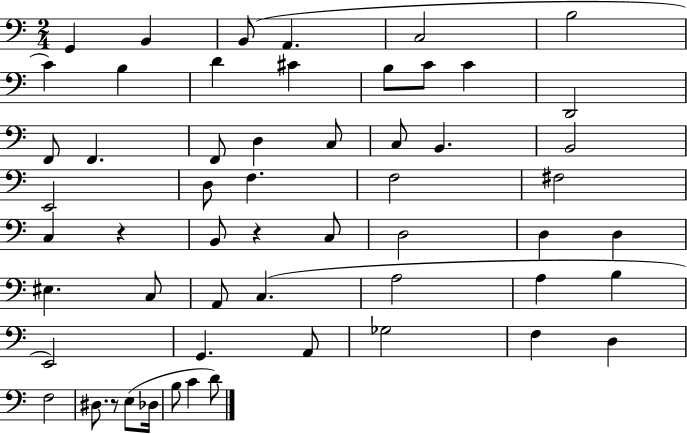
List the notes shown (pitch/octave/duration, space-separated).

G2/q B2/q B2/e A2/q. C3/h B3/h C4/q B3/q D4/q C#4/q B3/e C4/e C4/q D2/h F2/e F2/q. F2/e D3/q C3/e C3/e B2/q. B2/h E2/h D3/e F3/q. F3/h F#3/h C3/q R/q B2/e R/q C3/e D3/h D3/q D3/q E#3/q. C3/e A2/e C3/q. A3/h A3/q B3/q E2/h G2/q. A2/e Gb3/h F3/q D3/q F3/h D#3/e. R/e E3/e Db3/s B3/e C4/q D4/e